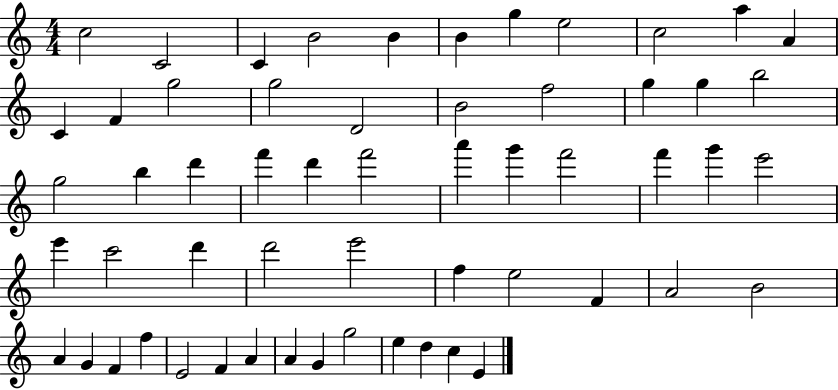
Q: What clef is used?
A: treble